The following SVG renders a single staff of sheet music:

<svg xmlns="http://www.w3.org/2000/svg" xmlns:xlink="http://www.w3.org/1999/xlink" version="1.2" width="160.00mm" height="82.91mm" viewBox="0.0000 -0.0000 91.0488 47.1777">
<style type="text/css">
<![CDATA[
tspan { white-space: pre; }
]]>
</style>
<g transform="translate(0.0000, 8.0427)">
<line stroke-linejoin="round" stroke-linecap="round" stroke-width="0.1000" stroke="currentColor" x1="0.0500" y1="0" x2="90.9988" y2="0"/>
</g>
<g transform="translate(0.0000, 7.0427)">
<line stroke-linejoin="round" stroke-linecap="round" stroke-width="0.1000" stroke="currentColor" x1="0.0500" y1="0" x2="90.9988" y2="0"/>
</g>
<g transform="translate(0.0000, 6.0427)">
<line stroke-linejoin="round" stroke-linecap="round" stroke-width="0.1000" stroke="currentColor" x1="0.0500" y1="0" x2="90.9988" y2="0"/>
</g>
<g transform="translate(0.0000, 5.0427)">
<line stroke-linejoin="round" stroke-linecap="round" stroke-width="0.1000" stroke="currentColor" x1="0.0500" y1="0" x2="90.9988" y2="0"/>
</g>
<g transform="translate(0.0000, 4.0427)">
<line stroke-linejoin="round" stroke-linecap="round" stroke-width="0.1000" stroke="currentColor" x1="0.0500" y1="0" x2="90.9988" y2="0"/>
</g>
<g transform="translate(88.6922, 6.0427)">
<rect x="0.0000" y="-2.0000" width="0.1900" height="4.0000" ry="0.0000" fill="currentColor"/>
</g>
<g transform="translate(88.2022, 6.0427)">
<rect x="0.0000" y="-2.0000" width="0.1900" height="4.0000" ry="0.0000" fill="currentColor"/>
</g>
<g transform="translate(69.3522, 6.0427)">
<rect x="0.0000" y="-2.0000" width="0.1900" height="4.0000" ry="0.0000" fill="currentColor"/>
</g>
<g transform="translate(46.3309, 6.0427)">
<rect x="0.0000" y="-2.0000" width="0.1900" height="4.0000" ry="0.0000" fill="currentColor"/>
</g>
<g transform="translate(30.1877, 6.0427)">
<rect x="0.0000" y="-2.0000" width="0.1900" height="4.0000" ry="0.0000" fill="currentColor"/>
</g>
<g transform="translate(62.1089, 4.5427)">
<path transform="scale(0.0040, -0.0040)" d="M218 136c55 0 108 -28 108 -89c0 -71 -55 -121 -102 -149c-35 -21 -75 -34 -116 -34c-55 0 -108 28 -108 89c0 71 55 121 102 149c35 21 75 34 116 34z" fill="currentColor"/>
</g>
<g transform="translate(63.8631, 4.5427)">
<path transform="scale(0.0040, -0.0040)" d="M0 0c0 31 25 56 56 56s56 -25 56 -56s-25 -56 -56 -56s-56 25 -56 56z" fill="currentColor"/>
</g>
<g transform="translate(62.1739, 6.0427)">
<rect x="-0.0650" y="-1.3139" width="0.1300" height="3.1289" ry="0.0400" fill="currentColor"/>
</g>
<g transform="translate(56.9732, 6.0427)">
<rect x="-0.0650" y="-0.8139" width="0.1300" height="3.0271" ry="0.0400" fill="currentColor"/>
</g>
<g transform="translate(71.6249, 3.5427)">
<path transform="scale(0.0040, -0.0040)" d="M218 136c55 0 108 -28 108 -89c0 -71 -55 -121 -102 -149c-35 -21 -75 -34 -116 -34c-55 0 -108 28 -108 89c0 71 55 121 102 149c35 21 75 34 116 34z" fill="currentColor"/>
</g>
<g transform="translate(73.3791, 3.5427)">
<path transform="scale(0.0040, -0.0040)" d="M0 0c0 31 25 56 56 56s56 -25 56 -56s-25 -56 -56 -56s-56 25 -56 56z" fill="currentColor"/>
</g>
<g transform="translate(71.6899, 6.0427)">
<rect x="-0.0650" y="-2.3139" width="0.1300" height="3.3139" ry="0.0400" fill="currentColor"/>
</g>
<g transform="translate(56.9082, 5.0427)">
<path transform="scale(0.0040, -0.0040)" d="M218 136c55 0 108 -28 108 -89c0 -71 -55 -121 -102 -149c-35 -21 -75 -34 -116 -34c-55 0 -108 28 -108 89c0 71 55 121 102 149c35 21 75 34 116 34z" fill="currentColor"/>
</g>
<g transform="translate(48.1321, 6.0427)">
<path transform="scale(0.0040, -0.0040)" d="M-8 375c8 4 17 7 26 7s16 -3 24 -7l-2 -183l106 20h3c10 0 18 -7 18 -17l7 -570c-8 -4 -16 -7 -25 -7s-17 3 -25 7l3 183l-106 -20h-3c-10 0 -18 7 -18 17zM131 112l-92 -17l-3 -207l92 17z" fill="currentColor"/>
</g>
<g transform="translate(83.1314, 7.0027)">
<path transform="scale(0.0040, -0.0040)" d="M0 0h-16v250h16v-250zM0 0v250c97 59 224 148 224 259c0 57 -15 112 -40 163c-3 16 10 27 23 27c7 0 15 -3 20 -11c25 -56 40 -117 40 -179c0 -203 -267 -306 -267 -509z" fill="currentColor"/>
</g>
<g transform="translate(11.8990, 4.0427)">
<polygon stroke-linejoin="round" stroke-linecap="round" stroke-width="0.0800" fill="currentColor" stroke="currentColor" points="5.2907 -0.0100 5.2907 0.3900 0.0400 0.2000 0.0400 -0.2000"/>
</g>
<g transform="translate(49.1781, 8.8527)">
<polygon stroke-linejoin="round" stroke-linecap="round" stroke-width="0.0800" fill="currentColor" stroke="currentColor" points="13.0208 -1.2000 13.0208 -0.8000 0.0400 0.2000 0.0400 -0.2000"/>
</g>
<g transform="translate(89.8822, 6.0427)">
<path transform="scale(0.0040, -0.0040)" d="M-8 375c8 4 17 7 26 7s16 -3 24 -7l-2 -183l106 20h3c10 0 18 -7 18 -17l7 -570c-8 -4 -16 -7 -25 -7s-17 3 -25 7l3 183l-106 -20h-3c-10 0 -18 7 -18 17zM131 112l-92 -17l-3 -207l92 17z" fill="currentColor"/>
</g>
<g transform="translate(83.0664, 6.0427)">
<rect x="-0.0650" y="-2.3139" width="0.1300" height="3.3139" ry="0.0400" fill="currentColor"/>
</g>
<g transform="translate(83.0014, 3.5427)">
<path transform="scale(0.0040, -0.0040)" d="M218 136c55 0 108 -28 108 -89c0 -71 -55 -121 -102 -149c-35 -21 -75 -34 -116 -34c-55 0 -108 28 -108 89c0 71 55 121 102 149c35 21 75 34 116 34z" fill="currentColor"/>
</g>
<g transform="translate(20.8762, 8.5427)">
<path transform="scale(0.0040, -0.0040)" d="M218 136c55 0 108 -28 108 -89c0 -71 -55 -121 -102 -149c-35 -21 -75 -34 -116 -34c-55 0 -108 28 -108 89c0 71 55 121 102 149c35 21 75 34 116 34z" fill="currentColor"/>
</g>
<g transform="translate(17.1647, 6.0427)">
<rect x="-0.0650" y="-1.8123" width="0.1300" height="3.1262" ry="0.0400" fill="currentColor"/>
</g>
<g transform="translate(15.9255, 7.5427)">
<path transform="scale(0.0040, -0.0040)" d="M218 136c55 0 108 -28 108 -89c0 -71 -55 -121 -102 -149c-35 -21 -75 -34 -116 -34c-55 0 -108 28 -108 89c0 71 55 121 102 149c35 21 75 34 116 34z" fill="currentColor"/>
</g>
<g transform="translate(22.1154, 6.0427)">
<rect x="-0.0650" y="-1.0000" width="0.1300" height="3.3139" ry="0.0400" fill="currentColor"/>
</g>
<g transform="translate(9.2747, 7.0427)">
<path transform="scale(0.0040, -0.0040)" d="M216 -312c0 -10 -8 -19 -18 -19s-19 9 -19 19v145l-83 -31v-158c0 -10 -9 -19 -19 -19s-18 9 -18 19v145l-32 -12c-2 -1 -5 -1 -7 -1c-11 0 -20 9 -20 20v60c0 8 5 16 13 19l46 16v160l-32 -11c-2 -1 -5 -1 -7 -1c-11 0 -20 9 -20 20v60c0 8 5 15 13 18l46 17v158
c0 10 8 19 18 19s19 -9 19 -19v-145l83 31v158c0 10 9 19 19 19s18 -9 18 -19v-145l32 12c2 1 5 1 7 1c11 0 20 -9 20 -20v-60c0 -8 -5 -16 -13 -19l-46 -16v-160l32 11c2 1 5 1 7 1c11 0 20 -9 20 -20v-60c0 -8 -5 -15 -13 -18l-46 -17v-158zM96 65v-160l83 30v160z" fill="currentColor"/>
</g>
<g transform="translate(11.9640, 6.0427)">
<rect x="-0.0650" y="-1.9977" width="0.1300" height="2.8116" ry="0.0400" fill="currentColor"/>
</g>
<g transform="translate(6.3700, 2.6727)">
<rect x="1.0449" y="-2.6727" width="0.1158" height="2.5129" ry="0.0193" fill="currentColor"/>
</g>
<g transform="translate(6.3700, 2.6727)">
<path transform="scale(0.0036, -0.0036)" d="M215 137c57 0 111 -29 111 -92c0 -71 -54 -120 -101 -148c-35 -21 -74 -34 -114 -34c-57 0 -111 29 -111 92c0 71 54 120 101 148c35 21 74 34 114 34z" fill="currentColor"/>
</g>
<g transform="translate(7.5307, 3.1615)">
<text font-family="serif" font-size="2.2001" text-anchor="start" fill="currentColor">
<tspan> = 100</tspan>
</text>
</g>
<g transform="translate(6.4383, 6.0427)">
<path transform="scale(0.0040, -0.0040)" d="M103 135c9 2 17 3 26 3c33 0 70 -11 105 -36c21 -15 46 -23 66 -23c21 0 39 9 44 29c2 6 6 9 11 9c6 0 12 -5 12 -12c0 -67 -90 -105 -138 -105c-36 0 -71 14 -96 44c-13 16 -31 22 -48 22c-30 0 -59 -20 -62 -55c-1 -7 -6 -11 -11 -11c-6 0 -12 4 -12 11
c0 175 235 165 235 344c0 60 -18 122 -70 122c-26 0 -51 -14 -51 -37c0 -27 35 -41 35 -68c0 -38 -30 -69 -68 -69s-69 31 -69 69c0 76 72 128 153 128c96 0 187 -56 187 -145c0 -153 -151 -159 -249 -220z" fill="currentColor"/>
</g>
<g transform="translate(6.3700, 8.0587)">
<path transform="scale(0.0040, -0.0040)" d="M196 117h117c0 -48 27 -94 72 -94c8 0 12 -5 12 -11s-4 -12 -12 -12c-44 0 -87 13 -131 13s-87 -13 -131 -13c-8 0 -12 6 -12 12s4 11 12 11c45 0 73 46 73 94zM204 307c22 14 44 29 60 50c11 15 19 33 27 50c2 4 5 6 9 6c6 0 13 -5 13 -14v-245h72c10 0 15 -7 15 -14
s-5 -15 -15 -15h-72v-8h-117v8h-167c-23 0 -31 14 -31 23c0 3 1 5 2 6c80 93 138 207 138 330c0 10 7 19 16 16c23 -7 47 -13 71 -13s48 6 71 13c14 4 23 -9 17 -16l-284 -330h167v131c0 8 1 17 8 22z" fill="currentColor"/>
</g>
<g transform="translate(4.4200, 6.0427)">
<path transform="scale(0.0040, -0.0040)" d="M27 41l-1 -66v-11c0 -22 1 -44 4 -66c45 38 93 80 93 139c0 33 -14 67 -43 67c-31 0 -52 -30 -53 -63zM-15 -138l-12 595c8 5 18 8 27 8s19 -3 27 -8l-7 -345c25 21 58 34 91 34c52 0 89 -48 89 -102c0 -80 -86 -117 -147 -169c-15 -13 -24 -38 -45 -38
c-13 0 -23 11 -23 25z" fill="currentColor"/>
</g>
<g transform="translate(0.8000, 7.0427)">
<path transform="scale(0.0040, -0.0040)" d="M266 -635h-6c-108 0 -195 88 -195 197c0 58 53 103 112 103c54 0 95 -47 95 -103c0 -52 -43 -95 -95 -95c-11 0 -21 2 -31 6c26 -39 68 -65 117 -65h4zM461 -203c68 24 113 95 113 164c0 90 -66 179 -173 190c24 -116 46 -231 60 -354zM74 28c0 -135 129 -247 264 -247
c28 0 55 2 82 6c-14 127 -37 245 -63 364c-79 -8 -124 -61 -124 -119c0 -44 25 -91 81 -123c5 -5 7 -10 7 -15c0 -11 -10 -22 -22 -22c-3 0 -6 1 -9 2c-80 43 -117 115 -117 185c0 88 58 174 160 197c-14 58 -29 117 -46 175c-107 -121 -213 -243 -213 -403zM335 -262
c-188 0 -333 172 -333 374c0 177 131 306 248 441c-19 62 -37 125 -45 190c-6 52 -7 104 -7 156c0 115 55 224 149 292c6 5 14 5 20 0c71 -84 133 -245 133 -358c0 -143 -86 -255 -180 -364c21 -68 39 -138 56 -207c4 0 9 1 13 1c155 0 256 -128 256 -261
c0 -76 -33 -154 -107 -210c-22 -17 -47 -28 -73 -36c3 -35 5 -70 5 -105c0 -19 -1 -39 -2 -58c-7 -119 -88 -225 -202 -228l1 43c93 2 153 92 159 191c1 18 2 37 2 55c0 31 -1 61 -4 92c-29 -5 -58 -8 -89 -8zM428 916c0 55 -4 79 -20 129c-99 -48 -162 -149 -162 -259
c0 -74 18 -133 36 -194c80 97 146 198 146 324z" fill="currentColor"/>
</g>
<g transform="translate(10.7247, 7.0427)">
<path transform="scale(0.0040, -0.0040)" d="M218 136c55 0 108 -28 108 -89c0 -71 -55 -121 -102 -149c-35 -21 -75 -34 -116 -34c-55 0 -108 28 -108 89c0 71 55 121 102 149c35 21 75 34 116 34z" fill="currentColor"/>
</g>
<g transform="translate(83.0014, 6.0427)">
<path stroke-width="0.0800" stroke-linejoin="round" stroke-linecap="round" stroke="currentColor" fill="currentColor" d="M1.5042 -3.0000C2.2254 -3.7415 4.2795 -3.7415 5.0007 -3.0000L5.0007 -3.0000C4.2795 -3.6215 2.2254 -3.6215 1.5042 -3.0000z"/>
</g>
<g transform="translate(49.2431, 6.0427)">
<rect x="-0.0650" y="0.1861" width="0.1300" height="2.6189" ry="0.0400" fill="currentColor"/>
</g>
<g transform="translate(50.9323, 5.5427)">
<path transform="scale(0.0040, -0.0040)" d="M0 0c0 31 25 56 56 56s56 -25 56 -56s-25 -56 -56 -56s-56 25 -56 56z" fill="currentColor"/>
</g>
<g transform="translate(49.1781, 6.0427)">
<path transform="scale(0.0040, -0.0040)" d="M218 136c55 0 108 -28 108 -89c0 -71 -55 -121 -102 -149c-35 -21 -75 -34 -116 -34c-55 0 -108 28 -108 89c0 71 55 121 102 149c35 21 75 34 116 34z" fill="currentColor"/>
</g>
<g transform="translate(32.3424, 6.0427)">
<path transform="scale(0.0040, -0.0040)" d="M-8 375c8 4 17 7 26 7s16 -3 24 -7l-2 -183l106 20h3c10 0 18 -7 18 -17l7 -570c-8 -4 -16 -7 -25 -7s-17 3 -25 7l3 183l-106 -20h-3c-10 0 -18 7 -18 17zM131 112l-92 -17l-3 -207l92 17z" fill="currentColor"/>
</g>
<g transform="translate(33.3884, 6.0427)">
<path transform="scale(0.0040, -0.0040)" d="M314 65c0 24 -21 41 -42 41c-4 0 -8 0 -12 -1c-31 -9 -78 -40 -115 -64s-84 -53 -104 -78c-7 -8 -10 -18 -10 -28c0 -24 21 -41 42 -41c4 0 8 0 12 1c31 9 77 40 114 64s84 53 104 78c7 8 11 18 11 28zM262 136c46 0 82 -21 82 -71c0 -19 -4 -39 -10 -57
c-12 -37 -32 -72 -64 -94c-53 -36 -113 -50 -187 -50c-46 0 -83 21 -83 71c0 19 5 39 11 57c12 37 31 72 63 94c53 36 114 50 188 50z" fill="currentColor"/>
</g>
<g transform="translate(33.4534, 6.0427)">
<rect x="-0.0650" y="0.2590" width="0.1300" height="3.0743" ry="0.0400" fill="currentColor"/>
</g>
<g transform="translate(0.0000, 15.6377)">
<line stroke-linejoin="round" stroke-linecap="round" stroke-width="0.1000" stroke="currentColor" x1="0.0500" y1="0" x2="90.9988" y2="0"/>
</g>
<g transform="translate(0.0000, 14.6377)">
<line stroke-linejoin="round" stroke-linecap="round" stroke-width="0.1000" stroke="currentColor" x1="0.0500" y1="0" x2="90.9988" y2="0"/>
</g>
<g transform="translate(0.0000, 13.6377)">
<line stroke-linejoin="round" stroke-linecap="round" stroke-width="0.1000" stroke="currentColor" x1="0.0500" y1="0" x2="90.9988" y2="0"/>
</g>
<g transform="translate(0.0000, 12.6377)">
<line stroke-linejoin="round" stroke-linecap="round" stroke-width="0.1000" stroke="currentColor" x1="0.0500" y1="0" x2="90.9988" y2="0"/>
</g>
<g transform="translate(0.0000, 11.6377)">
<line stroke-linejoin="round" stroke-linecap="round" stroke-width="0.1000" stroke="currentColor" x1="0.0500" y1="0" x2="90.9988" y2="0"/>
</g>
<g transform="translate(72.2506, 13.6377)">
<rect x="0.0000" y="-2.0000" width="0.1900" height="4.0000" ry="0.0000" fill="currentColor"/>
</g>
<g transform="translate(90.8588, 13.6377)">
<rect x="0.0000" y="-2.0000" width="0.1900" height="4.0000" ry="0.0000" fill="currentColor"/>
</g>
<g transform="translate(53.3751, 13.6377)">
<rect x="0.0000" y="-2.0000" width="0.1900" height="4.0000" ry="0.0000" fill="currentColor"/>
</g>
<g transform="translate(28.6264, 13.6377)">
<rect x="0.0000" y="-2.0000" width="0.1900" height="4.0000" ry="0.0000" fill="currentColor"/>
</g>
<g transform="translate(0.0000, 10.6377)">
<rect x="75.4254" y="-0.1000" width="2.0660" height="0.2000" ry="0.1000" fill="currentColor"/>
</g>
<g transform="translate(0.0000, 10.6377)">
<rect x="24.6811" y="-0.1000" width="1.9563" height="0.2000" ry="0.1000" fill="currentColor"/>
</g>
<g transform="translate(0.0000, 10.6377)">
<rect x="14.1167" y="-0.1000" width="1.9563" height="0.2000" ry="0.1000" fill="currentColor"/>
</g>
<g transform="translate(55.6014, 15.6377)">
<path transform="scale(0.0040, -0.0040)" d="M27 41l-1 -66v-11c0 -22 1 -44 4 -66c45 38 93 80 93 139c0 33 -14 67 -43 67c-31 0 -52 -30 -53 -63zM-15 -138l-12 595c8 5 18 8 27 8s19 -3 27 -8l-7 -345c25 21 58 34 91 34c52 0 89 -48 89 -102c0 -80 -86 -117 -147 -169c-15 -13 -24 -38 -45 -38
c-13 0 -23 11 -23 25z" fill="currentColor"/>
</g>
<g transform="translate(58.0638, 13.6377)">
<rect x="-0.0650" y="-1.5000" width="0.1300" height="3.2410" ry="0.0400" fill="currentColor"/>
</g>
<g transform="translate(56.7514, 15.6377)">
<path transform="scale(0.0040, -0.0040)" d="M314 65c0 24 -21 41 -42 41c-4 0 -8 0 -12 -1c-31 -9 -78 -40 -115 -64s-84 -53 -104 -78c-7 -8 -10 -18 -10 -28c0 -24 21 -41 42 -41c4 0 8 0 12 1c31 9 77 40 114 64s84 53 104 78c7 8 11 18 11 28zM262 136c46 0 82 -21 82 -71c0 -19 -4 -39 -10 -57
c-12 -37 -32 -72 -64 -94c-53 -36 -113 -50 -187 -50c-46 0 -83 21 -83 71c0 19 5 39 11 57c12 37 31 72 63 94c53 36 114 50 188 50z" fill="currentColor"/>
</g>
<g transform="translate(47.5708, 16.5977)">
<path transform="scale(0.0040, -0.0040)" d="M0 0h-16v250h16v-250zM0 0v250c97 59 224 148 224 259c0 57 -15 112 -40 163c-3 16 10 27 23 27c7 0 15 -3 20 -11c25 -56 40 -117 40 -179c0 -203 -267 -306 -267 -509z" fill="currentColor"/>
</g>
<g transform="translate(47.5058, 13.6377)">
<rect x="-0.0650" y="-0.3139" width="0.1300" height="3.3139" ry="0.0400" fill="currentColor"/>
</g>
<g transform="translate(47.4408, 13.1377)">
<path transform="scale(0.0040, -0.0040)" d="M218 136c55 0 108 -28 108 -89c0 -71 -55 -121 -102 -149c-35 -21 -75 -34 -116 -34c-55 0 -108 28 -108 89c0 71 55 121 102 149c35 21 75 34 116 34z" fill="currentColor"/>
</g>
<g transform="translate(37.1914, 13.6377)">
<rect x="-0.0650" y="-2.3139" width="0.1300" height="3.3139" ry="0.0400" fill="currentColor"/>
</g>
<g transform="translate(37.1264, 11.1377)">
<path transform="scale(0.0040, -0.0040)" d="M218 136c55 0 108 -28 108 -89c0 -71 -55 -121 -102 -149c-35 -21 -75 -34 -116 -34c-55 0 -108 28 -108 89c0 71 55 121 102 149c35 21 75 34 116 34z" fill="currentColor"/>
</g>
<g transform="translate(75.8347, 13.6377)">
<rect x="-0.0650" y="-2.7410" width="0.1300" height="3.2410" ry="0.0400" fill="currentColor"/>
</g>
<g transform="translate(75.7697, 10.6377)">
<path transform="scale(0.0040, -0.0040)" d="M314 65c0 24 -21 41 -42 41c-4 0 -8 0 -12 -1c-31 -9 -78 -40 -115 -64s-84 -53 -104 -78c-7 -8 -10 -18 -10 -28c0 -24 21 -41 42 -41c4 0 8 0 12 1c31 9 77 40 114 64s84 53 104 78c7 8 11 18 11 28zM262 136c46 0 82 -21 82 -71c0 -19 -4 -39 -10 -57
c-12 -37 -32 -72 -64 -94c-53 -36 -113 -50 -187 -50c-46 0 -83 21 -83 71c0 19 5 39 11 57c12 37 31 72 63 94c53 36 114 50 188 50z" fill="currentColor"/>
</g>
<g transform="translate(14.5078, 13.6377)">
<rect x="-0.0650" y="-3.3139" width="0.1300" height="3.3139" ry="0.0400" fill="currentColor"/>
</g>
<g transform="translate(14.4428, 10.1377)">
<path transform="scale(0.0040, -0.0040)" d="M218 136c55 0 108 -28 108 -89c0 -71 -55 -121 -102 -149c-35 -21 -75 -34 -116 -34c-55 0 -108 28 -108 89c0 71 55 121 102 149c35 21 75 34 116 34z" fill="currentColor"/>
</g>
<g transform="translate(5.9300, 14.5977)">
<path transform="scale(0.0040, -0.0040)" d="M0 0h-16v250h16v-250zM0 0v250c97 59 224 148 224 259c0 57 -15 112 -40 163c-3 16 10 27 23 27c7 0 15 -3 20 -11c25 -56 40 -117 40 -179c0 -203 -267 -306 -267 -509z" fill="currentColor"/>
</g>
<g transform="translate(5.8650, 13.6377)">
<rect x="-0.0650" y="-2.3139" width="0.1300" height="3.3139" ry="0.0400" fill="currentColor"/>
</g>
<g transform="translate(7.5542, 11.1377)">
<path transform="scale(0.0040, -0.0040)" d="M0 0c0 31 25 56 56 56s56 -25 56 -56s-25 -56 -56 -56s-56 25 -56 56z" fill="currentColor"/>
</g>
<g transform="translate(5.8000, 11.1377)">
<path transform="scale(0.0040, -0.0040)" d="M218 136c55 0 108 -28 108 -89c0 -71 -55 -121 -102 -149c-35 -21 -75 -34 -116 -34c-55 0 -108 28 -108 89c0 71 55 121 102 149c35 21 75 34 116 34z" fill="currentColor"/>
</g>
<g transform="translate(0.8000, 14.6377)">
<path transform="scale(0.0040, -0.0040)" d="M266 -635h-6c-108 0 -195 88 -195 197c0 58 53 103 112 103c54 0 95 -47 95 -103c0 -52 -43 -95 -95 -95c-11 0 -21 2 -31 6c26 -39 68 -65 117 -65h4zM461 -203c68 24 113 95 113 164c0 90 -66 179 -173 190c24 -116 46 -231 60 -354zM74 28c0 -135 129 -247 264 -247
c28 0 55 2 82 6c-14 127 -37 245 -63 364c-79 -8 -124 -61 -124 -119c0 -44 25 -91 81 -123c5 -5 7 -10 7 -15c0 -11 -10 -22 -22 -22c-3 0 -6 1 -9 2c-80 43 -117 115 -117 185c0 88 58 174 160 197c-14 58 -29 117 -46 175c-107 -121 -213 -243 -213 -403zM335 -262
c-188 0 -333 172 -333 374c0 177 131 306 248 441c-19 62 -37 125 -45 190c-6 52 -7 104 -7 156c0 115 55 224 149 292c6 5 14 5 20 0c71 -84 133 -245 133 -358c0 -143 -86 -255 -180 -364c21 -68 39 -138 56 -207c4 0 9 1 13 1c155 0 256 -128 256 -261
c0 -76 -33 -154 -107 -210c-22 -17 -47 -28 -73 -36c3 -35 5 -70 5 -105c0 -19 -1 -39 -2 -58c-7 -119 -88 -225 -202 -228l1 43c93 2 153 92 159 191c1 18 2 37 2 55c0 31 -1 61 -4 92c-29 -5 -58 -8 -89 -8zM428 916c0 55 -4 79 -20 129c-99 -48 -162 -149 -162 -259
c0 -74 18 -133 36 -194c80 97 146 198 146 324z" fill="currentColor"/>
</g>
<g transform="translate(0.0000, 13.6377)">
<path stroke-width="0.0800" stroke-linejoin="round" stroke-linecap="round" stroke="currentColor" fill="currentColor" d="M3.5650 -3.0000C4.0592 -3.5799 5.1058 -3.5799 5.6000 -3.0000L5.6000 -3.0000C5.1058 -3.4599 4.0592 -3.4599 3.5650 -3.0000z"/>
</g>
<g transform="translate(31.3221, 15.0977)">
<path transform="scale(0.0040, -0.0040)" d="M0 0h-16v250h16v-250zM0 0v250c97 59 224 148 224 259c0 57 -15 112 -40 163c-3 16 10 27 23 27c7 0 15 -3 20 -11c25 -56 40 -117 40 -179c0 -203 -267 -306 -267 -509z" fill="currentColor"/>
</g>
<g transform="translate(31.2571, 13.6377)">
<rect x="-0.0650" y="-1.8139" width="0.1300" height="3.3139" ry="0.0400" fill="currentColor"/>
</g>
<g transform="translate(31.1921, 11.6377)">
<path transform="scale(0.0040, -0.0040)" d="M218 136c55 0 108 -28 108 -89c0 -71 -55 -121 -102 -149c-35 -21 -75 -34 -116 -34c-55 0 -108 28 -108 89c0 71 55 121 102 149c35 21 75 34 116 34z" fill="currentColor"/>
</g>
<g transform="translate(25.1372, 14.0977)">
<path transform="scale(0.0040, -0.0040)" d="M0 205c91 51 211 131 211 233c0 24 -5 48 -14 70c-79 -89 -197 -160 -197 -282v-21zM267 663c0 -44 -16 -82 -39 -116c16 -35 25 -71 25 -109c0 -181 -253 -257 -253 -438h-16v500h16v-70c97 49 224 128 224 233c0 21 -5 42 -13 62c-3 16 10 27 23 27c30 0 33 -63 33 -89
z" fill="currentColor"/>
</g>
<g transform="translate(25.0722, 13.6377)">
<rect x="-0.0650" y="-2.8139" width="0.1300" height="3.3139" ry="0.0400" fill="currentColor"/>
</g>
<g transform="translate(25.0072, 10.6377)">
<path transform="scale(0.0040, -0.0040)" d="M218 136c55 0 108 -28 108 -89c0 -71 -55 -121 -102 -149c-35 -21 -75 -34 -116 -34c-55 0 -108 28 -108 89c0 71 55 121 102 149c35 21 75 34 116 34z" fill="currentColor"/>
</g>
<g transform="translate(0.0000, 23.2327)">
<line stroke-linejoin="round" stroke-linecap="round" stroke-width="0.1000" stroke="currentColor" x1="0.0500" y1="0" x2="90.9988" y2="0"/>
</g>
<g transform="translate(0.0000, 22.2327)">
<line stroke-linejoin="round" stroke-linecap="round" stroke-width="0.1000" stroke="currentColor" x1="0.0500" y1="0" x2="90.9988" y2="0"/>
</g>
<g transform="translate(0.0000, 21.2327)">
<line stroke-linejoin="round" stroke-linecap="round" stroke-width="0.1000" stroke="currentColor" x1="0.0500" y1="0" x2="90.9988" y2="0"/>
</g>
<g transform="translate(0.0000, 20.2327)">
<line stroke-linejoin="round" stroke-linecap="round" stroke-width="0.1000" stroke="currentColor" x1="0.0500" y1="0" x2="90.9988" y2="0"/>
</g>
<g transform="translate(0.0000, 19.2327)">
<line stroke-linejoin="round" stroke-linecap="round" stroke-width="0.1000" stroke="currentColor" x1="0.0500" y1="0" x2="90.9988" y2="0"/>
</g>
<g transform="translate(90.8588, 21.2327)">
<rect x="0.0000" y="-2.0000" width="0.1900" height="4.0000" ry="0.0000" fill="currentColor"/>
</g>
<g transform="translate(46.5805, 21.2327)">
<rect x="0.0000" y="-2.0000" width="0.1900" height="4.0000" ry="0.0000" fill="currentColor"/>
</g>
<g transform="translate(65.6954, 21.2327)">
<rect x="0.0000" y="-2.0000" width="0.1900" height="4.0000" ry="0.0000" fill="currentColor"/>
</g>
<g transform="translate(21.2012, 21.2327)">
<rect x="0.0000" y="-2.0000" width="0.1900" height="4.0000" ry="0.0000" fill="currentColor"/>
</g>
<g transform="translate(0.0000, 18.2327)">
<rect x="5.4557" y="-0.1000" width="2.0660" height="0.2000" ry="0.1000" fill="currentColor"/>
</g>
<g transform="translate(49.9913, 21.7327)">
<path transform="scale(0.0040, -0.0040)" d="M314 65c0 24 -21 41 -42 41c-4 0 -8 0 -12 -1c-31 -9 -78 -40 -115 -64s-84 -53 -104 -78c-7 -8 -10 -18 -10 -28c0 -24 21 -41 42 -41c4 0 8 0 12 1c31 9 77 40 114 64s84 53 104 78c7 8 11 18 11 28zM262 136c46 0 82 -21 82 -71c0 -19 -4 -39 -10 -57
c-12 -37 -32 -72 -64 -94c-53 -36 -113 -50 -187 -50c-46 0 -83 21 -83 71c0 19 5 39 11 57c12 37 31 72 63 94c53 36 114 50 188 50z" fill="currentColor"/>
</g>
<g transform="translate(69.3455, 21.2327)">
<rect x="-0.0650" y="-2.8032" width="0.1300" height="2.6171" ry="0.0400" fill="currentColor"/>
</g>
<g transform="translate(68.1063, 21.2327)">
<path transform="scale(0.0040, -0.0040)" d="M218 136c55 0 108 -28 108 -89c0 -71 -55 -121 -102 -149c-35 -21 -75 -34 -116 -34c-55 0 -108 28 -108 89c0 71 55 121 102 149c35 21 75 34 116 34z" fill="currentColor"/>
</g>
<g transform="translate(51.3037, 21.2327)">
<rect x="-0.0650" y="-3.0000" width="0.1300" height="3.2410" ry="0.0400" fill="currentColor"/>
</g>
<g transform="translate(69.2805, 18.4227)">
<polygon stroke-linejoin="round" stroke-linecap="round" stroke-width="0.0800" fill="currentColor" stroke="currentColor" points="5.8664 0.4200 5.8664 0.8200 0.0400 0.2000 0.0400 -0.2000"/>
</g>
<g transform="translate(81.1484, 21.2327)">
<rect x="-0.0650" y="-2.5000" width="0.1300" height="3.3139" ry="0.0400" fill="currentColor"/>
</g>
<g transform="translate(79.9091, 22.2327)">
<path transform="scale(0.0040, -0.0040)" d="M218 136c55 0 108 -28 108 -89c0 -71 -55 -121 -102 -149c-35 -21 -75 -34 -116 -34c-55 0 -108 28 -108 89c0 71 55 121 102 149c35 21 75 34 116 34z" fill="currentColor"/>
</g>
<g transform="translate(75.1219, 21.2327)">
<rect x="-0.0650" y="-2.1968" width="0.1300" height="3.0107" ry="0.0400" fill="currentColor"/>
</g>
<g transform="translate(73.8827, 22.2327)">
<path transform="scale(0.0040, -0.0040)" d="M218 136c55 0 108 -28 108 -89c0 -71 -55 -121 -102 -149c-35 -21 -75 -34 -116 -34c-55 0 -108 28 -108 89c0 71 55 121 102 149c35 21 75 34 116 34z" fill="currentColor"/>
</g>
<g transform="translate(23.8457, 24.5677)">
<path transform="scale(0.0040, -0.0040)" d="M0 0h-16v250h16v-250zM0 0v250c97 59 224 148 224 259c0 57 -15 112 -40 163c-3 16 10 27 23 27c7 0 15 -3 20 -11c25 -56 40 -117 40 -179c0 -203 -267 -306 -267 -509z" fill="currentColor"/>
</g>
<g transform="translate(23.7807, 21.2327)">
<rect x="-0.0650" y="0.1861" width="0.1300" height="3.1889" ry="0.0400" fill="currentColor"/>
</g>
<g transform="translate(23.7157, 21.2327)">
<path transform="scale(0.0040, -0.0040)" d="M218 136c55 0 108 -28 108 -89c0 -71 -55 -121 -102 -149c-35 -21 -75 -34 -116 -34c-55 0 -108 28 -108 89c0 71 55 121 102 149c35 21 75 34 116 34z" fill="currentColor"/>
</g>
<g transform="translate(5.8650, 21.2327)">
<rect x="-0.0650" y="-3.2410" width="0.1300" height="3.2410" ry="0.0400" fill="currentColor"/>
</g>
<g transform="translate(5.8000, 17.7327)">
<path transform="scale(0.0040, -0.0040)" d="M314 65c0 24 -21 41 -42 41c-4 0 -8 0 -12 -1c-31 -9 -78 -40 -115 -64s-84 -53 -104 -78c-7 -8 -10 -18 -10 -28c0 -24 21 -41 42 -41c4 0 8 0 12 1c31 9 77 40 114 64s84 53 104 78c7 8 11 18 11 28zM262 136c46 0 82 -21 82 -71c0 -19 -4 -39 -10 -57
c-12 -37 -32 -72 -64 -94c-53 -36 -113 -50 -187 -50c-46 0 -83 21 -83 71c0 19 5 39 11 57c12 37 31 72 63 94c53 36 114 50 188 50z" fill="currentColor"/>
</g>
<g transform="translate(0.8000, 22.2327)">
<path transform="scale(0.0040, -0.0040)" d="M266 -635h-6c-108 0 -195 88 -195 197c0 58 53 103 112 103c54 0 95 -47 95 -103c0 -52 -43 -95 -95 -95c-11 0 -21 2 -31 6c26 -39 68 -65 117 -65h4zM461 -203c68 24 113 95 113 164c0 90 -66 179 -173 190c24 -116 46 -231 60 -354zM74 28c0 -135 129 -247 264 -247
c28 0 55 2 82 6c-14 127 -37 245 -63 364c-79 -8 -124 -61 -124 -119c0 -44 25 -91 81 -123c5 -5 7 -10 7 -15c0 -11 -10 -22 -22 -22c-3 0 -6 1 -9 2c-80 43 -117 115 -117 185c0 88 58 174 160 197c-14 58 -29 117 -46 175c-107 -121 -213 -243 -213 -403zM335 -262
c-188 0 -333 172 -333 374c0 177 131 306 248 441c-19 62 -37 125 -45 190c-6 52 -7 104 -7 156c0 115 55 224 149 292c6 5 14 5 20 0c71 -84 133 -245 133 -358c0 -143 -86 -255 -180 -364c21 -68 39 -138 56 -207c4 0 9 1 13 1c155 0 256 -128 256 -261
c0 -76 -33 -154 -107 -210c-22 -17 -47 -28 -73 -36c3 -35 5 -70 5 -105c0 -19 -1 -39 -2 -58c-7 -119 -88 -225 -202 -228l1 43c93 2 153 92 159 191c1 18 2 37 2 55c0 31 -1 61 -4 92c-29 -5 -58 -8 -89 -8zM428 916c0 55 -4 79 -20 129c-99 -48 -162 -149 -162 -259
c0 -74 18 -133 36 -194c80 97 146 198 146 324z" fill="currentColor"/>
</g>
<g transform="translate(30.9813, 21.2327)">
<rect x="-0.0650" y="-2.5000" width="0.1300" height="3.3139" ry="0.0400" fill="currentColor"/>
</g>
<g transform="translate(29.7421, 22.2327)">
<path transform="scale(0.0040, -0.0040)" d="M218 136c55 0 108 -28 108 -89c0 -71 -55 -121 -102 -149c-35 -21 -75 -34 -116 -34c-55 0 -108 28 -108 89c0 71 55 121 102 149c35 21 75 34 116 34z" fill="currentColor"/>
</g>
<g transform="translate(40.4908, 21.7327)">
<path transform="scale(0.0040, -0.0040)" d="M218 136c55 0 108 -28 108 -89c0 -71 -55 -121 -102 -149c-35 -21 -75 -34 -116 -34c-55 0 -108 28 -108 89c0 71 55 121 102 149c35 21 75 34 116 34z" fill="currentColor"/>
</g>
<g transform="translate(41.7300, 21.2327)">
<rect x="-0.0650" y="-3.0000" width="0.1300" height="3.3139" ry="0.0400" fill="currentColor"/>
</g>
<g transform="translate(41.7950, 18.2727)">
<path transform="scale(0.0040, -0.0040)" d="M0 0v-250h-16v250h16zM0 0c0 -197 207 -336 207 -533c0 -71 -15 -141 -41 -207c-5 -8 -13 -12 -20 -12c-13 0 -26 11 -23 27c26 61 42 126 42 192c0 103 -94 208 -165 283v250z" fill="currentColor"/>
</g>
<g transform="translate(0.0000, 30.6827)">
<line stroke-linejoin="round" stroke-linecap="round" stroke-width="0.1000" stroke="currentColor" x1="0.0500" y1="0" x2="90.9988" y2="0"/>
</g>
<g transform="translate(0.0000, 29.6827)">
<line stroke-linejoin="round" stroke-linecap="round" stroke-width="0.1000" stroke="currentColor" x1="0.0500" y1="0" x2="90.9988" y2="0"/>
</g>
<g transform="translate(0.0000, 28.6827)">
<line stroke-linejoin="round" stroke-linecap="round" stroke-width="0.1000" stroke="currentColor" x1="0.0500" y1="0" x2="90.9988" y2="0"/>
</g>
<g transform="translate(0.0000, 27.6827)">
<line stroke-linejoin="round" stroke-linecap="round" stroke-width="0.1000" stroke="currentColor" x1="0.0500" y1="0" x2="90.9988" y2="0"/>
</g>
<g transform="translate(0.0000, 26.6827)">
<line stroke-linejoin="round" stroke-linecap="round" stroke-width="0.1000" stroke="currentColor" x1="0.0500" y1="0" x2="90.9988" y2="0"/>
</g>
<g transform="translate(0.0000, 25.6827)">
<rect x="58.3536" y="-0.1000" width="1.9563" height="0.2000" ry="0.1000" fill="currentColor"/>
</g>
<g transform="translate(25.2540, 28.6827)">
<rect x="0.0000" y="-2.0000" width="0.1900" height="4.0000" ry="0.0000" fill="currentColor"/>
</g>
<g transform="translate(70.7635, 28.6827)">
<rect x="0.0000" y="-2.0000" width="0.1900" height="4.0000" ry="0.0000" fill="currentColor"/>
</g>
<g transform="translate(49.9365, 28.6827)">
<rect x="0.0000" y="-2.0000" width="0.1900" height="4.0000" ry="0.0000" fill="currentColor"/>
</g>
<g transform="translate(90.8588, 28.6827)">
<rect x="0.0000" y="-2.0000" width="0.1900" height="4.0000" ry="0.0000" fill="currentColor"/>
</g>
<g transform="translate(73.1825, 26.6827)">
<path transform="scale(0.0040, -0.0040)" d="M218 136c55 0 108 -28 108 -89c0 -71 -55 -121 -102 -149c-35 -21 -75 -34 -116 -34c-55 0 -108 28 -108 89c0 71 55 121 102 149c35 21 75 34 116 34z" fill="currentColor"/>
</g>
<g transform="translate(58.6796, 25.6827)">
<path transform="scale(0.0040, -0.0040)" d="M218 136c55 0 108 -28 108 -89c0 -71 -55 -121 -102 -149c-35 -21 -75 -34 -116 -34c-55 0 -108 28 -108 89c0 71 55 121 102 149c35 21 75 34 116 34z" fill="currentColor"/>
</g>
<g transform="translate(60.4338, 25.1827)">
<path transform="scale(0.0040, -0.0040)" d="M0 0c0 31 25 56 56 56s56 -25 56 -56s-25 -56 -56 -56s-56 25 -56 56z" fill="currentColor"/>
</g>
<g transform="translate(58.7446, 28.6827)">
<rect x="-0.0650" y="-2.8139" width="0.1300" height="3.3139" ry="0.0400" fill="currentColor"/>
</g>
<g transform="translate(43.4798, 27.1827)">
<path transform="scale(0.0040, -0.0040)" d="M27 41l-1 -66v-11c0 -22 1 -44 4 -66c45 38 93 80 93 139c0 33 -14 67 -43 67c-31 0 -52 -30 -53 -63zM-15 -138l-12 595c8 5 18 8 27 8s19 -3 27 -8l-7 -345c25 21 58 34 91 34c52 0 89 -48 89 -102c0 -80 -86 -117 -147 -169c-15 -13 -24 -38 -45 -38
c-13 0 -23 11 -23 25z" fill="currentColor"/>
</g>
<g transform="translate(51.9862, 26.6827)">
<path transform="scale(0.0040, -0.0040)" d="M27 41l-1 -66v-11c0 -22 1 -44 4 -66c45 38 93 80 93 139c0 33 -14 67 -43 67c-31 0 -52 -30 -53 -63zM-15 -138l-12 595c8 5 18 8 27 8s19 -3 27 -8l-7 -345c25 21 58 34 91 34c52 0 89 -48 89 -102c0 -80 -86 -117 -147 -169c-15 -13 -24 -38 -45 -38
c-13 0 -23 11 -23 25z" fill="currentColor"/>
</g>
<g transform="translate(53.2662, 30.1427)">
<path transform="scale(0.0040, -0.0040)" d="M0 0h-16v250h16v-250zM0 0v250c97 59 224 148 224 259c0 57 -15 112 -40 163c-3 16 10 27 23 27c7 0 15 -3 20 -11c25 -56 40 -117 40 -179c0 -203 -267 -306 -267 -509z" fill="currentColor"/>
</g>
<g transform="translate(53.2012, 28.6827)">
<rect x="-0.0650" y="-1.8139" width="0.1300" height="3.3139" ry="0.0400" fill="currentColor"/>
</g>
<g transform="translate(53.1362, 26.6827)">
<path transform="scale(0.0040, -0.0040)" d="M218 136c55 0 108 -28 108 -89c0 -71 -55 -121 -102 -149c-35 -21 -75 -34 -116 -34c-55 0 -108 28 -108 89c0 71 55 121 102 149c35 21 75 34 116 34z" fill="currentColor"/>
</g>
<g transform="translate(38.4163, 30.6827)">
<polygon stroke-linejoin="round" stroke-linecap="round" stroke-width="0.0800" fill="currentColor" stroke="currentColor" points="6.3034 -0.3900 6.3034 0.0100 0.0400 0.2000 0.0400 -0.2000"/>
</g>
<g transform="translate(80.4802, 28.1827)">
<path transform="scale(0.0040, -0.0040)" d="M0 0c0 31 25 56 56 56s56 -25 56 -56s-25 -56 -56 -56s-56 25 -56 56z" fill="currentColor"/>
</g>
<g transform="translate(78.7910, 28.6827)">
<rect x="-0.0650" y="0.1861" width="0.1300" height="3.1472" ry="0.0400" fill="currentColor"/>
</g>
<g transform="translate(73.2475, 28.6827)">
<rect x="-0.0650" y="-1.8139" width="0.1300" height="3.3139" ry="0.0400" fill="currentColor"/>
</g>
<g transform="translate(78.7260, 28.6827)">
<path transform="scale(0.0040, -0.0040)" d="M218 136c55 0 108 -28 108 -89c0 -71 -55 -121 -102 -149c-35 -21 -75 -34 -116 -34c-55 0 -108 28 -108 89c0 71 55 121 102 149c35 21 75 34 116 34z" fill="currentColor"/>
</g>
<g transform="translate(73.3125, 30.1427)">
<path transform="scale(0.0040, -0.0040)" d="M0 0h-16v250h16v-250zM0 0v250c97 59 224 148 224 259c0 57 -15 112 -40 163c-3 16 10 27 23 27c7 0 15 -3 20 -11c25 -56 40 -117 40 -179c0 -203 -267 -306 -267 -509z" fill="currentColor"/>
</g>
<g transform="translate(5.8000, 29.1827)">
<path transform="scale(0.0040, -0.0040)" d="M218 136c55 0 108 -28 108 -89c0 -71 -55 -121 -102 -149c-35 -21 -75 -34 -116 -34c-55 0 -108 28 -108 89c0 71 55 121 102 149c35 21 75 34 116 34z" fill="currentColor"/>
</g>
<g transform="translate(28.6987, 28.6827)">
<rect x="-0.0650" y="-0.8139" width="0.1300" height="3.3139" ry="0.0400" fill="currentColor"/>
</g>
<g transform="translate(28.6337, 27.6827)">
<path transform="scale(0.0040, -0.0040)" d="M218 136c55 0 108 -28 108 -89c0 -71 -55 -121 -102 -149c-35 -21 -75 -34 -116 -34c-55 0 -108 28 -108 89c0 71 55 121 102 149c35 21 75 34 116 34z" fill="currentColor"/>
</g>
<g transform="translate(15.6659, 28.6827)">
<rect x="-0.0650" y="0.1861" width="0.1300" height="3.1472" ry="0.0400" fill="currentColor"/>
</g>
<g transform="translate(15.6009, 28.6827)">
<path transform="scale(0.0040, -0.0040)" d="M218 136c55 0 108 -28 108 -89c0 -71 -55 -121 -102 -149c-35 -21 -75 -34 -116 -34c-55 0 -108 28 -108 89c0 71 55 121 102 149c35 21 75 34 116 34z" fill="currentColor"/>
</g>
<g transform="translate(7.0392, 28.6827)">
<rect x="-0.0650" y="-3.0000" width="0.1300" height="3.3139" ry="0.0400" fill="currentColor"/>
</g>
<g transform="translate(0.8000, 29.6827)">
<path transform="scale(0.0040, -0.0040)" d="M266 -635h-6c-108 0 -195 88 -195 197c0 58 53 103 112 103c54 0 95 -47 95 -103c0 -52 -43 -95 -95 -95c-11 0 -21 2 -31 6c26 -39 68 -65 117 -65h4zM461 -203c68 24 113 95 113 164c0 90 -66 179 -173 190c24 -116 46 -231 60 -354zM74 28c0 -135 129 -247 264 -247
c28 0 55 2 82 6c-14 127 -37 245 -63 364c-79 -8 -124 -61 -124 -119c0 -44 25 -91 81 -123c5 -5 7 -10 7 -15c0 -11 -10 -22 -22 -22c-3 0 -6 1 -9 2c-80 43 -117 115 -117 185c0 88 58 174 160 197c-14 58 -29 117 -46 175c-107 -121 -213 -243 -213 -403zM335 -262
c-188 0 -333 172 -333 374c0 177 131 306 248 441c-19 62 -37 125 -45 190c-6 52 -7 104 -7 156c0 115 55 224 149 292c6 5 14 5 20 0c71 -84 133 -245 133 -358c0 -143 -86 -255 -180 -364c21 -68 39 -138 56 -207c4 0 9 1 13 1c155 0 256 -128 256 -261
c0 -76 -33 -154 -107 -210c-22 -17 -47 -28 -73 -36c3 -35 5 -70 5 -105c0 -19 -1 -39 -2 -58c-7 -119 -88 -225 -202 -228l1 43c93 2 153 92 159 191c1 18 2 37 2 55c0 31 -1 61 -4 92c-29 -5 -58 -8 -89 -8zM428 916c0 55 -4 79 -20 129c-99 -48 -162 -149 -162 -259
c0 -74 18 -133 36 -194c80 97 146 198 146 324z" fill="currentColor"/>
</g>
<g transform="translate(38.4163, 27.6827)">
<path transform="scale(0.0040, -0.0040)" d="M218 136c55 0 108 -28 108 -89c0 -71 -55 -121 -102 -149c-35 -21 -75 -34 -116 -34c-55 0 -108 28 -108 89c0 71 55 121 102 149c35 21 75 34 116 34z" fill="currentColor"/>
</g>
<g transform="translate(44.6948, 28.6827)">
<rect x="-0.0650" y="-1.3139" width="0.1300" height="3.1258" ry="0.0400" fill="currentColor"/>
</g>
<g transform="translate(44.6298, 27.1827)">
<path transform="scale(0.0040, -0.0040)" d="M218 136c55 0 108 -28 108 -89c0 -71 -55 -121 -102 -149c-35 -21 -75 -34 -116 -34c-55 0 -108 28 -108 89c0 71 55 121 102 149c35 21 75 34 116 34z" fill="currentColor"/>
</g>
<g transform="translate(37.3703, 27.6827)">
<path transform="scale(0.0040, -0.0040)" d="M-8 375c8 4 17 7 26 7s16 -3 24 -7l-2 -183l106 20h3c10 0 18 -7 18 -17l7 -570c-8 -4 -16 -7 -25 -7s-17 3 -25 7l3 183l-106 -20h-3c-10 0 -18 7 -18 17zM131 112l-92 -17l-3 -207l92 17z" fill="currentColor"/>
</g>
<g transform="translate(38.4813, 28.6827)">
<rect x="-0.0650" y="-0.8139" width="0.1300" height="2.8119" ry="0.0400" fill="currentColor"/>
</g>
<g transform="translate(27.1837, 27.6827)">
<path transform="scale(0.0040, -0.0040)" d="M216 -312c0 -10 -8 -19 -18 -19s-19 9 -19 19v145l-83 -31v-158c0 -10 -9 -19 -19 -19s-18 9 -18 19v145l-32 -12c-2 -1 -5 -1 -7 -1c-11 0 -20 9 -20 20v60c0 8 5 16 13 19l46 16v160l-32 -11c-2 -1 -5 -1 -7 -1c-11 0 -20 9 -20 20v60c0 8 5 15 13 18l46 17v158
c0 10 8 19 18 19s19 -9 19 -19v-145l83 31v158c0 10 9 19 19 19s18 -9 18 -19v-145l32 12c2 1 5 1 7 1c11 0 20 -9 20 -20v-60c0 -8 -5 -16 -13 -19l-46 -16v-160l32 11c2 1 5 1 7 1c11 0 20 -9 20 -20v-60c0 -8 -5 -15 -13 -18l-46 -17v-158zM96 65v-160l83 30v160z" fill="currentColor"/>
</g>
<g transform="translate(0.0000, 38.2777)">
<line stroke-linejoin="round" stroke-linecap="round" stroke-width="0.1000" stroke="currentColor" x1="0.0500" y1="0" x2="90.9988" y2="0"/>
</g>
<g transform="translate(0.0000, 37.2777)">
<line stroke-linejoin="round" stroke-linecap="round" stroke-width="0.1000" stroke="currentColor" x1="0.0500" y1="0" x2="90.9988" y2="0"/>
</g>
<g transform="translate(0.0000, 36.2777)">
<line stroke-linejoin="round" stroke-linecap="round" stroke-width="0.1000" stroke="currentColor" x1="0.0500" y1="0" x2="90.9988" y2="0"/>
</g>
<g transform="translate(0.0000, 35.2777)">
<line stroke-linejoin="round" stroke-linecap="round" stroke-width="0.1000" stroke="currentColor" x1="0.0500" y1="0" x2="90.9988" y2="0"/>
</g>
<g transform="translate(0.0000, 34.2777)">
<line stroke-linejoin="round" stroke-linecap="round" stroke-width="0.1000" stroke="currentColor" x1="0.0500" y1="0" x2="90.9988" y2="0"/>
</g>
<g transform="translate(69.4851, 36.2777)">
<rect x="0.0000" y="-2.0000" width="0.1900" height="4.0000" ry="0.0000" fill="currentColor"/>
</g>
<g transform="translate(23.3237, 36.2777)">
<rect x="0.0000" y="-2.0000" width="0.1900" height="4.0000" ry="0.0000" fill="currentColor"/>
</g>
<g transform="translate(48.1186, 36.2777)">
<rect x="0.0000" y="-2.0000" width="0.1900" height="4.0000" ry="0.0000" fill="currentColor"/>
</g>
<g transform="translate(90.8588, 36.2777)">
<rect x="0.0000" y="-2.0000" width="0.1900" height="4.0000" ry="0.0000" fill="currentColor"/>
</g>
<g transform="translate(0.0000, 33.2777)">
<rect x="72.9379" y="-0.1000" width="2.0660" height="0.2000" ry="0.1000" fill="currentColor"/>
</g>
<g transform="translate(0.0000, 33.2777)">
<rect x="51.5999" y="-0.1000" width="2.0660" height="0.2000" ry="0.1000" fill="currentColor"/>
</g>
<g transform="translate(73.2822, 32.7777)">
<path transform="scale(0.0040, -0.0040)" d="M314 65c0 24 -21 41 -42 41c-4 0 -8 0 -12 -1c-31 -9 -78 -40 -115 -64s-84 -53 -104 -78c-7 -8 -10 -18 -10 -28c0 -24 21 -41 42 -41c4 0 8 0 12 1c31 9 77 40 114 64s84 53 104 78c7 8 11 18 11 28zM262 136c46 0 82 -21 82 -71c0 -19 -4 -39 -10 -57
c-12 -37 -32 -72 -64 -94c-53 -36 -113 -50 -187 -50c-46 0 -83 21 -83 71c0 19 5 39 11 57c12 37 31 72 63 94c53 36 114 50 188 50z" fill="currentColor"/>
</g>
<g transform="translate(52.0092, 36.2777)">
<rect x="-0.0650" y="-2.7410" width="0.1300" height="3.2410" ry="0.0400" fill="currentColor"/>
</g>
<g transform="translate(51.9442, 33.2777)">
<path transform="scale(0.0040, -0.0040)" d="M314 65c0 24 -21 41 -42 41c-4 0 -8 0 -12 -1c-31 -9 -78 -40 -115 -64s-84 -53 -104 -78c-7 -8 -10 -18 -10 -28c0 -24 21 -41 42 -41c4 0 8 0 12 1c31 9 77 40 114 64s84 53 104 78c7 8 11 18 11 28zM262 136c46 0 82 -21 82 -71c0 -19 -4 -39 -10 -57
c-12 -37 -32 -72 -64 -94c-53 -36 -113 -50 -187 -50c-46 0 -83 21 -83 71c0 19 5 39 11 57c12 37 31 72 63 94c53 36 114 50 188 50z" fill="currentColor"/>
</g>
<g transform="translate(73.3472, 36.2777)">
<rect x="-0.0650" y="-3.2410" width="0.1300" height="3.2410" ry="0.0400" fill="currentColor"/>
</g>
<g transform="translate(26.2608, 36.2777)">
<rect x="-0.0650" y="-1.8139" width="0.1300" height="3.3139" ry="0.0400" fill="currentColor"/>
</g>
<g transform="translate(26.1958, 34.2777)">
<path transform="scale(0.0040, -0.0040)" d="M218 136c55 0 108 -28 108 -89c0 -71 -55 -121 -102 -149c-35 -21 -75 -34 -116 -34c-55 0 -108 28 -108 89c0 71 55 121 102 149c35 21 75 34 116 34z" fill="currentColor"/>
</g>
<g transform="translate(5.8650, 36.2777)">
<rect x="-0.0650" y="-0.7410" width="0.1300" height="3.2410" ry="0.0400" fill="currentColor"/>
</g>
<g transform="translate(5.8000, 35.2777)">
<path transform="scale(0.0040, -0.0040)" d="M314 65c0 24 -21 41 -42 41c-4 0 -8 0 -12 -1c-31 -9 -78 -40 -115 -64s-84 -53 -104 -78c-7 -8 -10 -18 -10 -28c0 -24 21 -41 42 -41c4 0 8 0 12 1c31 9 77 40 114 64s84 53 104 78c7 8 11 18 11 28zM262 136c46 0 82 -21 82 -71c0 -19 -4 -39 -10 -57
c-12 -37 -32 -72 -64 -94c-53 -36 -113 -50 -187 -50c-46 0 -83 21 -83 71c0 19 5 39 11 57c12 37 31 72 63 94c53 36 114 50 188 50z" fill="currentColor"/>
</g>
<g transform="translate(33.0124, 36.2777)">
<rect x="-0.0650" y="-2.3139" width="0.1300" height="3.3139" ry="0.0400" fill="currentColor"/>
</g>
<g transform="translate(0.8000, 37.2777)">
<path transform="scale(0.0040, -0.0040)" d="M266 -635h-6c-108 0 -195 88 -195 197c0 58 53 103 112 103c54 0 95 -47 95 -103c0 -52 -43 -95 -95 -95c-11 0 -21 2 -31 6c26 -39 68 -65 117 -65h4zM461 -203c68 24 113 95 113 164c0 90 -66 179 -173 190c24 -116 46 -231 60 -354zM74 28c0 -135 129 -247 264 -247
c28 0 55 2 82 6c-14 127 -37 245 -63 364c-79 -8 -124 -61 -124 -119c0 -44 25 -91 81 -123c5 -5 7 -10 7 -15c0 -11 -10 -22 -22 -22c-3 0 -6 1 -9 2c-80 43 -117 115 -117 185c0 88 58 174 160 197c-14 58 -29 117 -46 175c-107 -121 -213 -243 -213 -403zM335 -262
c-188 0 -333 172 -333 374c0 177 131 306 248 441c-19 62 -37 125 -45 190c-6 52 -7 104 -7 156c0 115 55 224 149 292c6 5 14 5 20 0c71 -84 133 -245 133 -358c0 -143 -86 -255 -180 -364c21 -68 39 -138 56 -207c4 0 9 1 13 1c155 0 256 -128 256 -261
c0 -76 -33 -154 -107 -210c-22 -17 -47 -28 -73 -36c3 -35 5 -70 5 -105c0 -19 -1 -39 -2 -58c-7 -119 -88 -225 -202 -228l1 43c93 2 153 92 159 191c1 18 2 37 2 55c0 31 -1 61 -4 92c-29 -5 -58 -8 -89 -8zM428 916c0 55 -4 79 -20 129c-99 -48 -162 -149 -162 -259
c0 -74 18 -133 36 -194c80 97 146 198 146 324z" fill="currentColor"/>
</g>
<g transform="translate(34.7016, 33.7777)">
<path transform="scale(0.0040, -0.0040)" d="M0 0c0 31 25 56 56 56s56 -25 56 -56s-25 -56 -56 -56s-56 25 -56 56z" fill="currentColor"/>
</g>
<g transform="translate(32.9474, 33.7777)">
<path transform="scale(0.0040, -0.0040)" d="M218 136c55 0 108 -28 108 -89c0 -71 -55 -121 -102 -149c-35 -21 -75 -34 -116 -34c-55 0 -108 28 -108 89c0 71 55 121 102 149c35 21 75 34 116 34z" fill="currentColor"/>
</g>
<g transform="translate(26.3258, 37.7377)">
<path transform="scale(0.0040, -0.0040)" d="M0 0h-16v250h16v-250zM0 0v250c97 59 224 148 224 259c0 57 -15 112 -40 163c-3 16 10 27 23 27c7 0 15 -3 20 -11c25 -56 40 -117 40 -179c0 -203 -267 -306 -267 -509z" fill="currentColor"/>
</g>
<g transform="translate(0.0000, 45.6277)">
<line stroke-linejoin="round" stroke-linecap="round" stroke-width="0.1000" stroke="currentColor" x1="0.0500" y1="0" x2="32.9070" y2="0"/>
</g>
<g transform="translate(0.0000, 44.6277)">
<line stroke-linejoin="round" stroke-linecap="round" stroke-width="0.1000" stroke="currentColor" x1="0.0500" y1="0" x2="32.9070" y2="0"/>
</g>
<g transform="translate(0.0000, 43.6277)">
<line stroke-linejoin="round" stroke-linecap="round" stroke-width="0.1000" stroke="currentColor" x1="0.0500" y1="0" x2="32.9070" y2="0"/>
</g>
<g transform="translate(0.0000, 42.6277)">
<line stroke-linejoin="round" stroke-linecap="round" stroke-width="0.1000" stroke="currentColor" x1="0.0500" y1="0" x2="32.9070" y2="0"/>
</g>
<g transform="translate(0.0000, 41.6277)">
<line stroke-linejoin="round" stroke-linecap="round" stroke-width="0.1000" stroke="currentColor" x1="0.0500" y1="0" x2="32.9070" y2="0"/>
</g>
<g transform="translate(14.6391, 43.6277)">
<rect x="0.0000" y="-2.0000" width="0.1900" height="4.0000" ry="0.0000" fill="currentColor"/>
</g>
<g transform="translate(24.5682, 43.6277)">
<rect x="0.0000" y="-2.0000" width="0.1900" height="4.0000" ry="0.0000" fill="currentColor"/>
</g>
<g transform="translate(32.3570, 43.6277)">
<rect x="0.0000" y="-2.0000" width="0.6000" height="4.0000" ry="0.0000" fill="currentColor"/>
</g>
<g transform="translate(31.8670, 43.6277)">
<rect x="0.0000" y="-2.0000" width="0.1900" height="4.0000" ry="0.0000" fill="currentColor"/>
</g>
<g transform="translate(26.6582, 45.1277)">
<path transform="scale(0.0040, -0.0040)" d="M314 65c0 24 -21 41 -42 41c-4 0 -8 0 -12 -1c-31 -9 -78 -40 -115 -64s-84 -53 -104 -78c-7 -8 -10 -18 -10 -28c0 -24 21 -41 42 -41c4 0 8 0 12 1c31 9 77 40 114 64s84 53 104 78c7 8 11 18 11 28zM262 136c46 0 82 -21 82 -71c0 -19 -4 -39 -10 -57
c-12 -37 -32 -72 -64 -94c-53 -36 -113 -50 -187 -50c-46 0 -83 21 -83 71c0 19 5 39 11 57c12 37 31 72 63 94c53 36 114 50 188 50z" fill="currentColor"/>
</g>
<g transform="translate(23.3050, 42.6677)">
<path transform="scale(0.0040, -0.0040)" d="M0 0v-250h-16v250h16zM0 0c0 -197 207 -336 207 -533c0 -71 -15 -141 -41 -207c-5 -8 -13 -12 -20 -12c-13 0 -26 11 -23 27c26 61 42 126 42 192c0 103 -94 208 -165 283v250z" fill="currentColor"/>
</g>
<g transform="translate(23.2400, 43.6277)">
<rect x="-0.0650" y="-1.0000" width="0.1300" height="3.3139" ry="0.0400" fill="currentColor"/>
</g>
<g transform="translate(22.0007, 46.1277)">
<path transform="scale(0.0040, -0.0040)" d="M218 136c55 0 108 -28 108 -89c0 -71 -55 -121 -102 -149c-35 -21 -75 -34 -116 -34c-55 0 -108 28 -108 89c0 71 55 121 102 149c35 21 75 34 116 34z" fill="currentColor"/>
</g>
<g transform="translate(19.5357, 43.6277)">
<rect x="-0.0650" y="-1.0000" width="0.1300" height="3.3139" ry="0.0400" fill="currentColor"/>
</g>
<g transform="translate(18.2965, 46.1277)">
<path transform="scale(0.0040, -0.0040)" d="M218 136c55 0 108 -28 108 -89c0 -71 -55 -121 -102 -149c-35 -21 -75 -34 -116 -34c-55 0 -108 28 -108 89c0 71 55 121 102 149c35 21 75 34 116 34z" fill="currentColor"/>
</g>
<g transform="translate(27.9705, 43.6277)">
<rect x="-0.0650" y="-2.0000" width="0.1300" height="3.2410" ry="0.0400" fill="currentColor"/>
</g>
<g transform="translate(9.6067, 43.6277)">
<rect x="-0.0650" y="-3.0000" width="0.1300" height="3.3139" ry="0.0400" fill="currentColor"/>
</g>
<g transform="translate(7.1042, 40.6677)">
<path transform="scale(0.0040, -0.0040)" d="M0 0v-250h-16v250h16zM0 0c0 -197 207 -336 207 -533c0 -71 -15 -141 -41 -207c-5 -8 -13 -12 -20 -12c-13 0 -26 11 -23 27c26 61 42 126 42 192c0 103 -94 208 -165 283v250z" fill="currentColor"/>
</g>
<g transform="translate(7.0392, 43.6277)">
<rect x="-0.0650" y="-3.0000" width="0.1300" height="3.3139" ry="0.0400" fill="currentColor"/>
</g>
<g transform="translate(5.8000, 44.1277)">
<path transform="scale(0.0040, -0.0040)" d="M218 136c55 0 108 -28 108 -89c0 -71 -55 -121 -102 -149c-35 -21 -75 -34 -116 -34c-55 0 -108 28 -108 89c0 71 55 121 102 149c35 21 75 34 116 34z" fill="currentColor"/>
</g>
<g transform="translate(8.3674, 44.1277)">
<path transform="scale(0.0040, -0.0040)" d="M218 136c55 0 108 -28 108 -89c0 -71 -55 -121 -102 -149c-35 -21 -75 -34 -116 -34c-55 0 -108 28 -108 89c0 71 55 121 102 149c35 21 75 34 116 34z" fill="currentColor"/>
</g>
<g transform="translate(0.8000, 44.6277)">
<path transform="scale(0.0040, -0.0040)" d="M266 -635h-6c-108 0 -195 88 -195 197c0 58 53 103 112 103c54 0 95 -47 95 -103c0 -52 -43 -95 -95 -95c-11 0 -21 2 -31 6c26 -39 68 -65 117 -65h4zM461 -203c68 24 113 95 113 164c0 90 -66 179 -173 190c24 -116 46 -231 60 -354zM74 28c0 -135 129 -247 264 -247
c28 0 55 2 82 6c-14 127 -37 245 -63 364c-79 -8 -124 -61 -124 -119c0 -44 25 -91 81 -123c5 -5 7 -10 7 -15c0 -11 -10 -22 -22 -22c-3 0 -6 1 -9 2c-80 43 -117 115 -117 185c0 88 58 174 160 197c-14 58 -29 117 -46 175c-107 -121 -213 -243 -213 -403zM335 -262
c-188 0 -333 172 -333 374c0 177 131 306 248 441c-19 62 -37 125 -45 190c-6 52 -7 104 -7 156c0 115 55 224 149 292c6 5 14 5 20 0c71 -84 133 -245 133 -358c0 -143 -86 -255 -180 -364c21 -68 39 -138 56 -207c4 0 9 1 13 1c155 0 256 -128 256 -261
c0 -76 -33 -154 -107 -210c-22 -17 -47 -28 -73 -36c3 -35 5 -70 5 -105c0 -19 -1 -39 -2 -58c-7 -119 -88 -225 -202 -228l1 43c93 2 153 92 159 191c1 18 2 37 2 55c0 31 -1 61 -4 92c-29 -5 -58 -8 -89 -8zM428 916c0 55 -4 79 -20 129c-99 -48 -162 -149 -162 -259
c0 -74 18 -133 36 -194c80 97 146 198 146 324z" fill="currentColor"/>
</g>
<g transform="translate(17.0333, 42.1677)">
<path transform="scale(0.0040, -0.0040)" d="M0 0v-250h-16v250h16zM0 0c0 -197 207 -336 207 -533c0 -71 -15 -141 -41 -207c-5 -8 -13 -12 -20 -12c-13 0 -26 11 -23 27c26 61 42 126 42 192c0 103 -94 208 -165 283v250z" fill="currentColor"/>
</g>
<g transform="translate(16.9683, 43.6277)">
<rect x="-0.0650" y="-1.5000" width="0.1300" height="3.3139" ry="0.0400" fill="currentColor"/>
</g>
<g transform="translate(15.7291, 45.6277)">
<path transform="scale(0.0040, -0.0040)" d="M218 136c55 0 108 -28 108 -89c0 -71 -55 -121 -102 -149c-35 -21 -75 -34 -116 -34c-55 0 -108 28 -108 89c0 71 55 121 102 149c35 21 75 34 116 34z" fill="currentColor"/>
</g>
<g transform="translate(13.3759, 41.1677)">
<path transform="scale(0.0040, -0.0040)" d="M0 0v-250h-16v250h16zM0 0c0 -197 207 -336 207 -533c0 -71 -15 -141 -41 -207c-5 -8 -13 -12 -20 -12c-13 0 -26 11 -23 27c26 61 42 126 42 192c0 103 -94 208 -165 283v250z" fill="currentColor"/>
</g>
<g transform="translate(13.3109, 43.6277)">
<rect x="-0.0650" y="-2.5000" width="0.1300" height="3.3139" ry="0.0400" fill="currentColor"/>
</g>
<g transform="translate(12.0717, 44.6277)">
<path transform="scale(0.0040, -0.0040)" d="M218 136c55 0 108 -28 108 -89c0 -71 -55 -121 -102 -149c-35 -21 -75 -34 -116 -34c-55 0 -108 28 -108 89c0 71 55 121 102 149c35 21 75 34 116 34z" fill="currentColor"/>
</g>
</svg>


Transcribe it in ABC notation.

X:1
T:
M:2/4
L:1/8
Q:1/4=100
K:F
^G F D2 | =B4 | =B3/2 d e3/2 | g3 g- ||
K:Am
g3/2 b2 a/2 | f g2 c | _E4 | a4 |
b4 | B G2 A | A4 | B G G2 |
A2 B2 | ^d2 =d _e | _f a3 | f B3 |
d4 | f g3 | a4 | b4 |
A A2 G | E D2 D | F4 |]